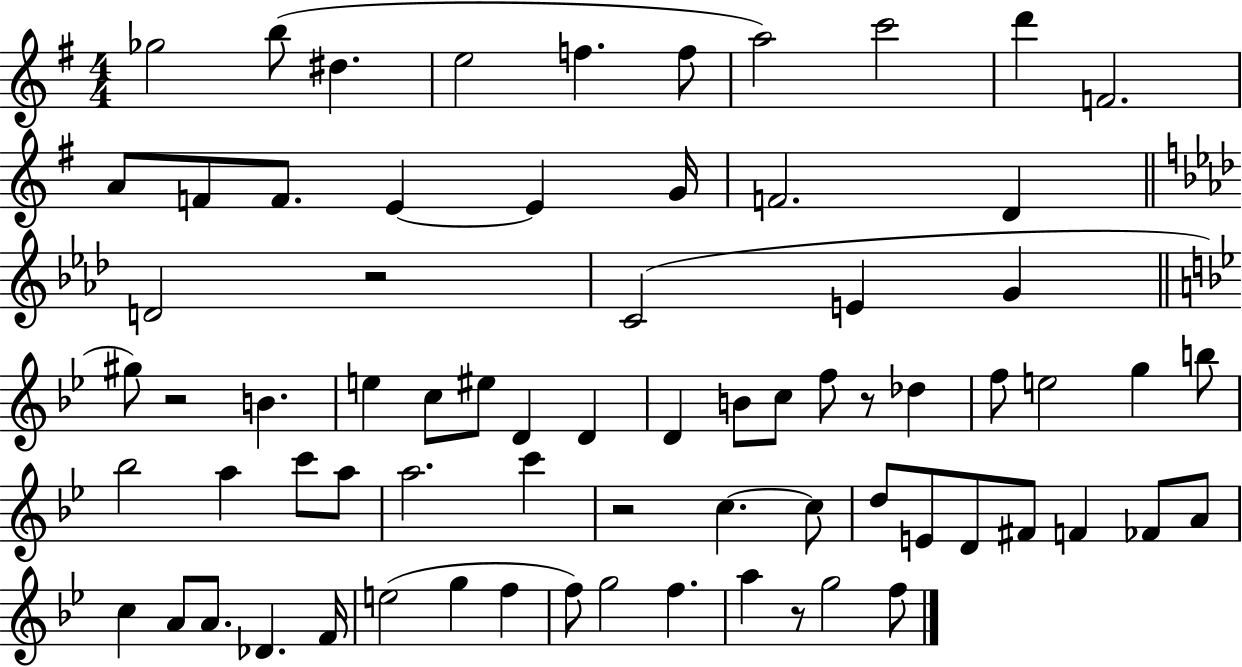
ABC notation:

X:1
T:
M:4/4
L:1/8
K:G
_g4 (b ^d3 | e4 =f3 =f | a4) c'4 | d'2 =F6 |
A =F =F3/2 E2- E2 G/2 | =F6 D2 ||
K:Fm
=D4 z4 | (C4 =E2 G2 ||
K:Bb
^g) z4 =B3 | =e2 c ^e D2 D2 | D2 =B c f z _d2 | f =e4 g2 =b |
b4 a2 c' a | a6 c'2 | z4 c3- c | d =E D ^F =F2 _F A |
c2 A A3/2 _D3 F/2 | (=e4 g2 f2 | f) g4 f3 | a2 z g4 f |]